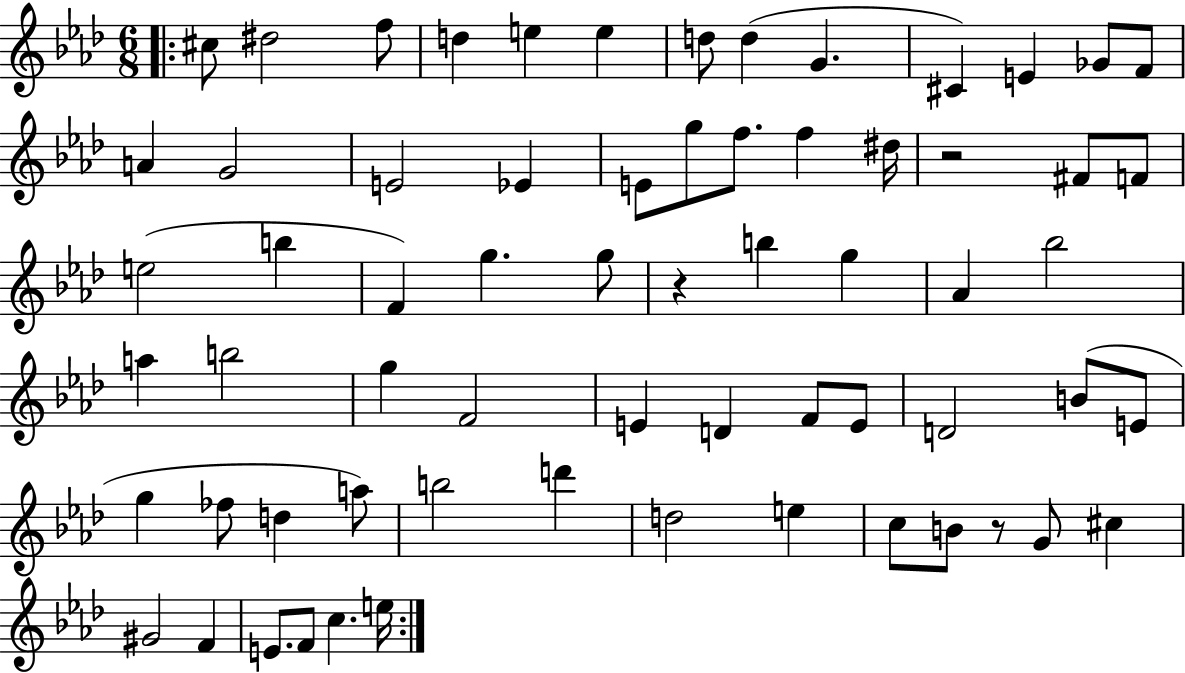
{
  \clef treble
  \numericTimeSignature
  \time 6/8
  \key aes \major
  \repeat volta 2 { \bar ".|:" cis''8 dis''2 f''8 | d''4 e''4 e''4 | d''8 d''4( g'4. | cis'4) e'4 ges'8 f'8 | \break a'4 g'2 | e'2 ees'4 | e'8 g''8 f''8. f''4 dis''16 | r2 fis'8 f'8 | \break e''2( b''4 | f'4) g''4. g''8 | r4 b''4 g''4 | aes'4 bes''2 | \break a''4 b''2 | g''4 f'2 | e'4 d'4 f'8 e'8 | d'2 b'8( e'8 | \break g''4 fes''8 d''4 a''8) | b''2 d'''4 | d''2 e''4 | c''8 b'8 r8 g'8 cis''4 | \break gis'2 f'4 | e'8. f'8 c''4. e''16 | }
}